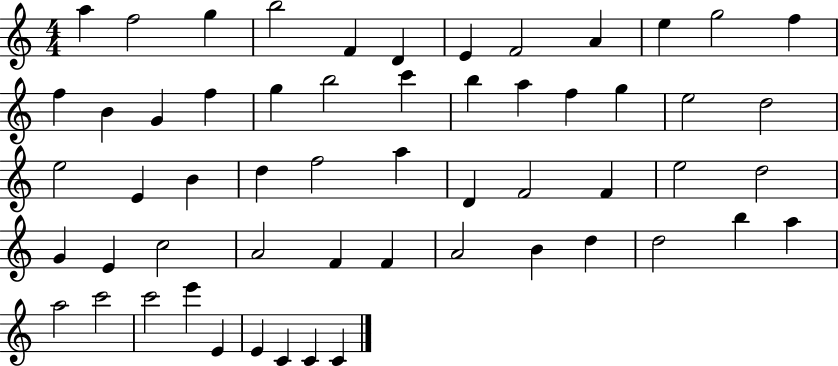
{
  \clef treble
  \numericTimeSignature
  \time 4/4
  \key c \major
  a''4 f''2 g''4 | b''2 f'4 d'4 | e'4 f'2 a'4 | e''4 g''2 f''4 | \break f''4 b'4 g'4 f''4 | g''4 b''2 c'''4 | b''4 a''4 f''4 g''4 | e''2 d''2 | \break e''2 e'4 b'4 | d''4 f''2 a''4 | d'4 f'2 f'4 | e''2 d''2 | \break g'4 e'4 c''2 | a'2 f'4 f'4 | a'2 b'4 d''4 | d''2 b''4 a''4 | \break a''2 c'''2 | c'''2 e'''4 e'4 | e'4 c'4 c'4 c'4 | \bar "|."
}